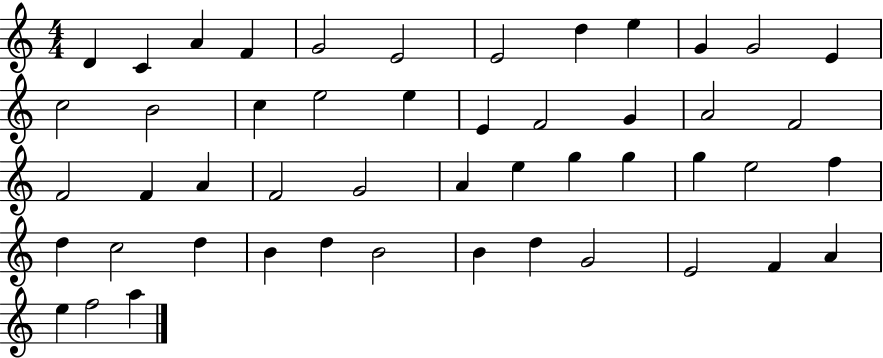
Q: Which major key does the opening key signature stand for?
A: C major